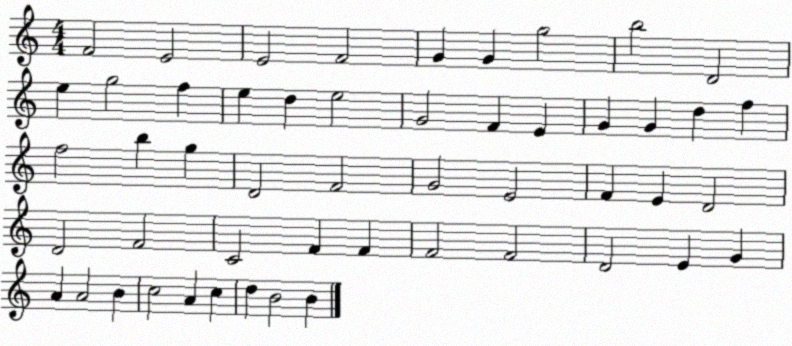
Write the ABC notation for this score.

X:1
T:
M:4/4
L:1/8
K:C
F4 E4 | E4 F4 | G2 G2 g4 | b4 D4 |
e2 g4 f2 | e2 d2 e4 | G4 F2 E2 | G2 G2 d2 f2 |
f4 b2 g2 | D4 F4 | G4 E4 | F2 E2 D4 |
D4 F4 | C4 F2 F2 | F4 F4 | D4 E2 G2 |
A2 A4 B2 | c4 A2 c2 | d2 B4 B2 |]